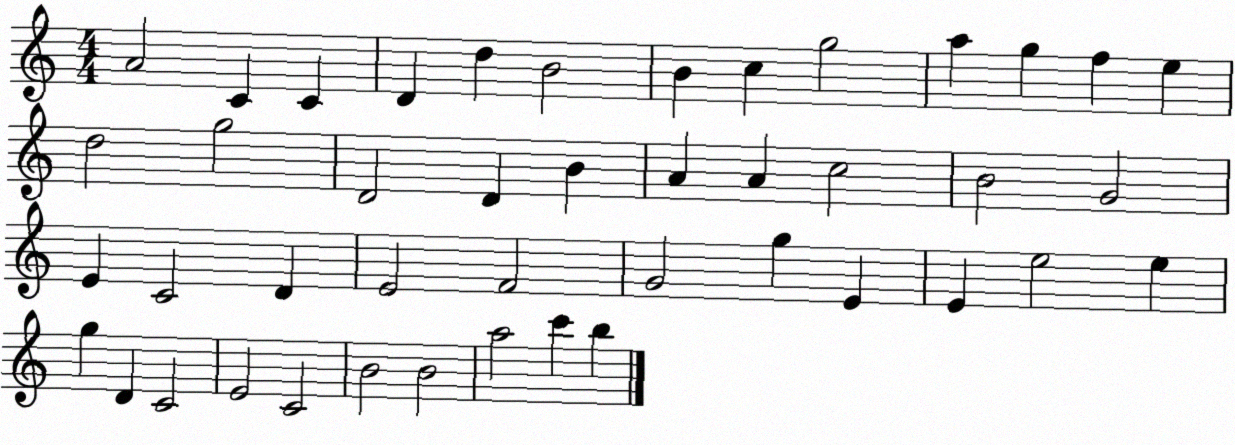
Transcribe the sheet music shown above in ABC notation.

X:1
T:
M:4/4
L:1/8
K:C
A4 C2 C2 | D2 d2 B4 | B2 c2 g4 | a2 g2 f2 e2 |
d4 g4 | D4 D2 B2 | A2 A2 c4 | B4 G4 |
E2 C4 D2 | E4 F4 | G4 g2 E2 | E2 e4 e2 |
g2 D2 C4 | E4 C4 | B4 B4 | a4 c'2 b2 |]